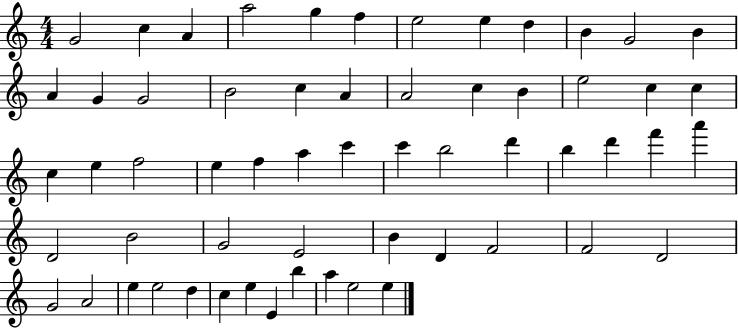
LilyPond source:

{
  \clef treble
  \numericTimeSignature
  \time 4/4
  \key c \major
  g'2 c''4 a'4 | a''2 g''4 f''4 | e''2 e''4 d''4 | b'4 g'2 b'4 | \break a'4 g'4 g'2 | b'2 c''4 a'4 | a'2 c''4 b'4 | e''2 c''4 c''4 | \break c''4 e''4 f''2 | e''4 f''4 a''4 c'''4 | c'''4 b''2 d'''4 | b''4 d'''4 f'''4 a'''4 | \break d'2 b'2 | g'2 e'2 | b'4 d'4 f'2 | f'2 d'2 | \break g'2 a'2 | e''4 e''2 d''4 | c''4 e''4 e'4 b''4 | a''4 e''2 e''4 | \break \bar "|."
}